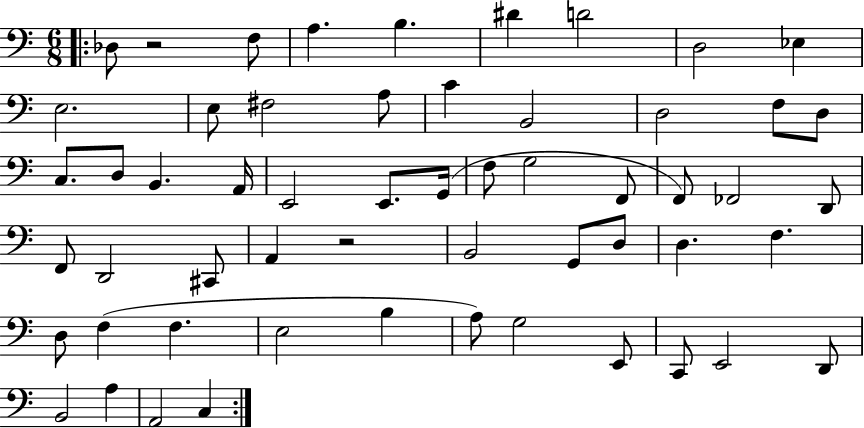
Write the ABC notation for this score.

X:1
T:
M:6/8
L:1/8
K:C clef=bass
|: _D, z4 F, | A,3 B,3 | ^D2 =D4 | D,4 _E,2 |
E,6 | E, ^F,4 A, | C2 B,,4 | D,4 F, D, |
C,3/2 D, B,,3 A,,/2 | E,,4 E,,3/2 (G,,/2 | F, G,4 F,, | F,,) _F,,4 D,, |
F,, D,,4 ^C,, | A,,2 z4 | B,,4 G,, D, | D,3 F,3 |
D, (F,2 F,3 | E,4 B,2 | A,) G,4 E,, | C,, E,,4 D,, |
B,,4 A,2 | A,,4 C,2 :|